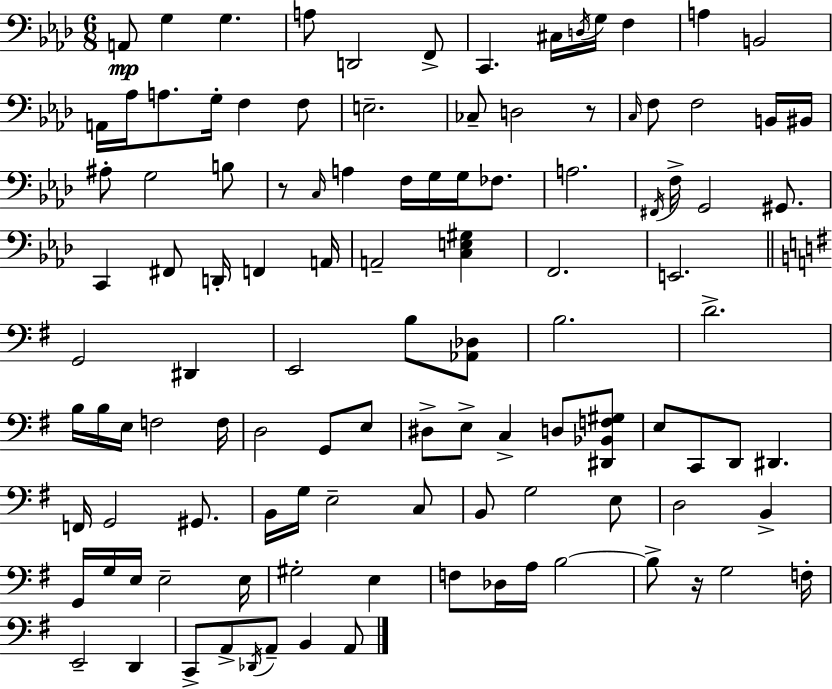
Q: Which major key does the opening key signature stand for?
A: Ab major